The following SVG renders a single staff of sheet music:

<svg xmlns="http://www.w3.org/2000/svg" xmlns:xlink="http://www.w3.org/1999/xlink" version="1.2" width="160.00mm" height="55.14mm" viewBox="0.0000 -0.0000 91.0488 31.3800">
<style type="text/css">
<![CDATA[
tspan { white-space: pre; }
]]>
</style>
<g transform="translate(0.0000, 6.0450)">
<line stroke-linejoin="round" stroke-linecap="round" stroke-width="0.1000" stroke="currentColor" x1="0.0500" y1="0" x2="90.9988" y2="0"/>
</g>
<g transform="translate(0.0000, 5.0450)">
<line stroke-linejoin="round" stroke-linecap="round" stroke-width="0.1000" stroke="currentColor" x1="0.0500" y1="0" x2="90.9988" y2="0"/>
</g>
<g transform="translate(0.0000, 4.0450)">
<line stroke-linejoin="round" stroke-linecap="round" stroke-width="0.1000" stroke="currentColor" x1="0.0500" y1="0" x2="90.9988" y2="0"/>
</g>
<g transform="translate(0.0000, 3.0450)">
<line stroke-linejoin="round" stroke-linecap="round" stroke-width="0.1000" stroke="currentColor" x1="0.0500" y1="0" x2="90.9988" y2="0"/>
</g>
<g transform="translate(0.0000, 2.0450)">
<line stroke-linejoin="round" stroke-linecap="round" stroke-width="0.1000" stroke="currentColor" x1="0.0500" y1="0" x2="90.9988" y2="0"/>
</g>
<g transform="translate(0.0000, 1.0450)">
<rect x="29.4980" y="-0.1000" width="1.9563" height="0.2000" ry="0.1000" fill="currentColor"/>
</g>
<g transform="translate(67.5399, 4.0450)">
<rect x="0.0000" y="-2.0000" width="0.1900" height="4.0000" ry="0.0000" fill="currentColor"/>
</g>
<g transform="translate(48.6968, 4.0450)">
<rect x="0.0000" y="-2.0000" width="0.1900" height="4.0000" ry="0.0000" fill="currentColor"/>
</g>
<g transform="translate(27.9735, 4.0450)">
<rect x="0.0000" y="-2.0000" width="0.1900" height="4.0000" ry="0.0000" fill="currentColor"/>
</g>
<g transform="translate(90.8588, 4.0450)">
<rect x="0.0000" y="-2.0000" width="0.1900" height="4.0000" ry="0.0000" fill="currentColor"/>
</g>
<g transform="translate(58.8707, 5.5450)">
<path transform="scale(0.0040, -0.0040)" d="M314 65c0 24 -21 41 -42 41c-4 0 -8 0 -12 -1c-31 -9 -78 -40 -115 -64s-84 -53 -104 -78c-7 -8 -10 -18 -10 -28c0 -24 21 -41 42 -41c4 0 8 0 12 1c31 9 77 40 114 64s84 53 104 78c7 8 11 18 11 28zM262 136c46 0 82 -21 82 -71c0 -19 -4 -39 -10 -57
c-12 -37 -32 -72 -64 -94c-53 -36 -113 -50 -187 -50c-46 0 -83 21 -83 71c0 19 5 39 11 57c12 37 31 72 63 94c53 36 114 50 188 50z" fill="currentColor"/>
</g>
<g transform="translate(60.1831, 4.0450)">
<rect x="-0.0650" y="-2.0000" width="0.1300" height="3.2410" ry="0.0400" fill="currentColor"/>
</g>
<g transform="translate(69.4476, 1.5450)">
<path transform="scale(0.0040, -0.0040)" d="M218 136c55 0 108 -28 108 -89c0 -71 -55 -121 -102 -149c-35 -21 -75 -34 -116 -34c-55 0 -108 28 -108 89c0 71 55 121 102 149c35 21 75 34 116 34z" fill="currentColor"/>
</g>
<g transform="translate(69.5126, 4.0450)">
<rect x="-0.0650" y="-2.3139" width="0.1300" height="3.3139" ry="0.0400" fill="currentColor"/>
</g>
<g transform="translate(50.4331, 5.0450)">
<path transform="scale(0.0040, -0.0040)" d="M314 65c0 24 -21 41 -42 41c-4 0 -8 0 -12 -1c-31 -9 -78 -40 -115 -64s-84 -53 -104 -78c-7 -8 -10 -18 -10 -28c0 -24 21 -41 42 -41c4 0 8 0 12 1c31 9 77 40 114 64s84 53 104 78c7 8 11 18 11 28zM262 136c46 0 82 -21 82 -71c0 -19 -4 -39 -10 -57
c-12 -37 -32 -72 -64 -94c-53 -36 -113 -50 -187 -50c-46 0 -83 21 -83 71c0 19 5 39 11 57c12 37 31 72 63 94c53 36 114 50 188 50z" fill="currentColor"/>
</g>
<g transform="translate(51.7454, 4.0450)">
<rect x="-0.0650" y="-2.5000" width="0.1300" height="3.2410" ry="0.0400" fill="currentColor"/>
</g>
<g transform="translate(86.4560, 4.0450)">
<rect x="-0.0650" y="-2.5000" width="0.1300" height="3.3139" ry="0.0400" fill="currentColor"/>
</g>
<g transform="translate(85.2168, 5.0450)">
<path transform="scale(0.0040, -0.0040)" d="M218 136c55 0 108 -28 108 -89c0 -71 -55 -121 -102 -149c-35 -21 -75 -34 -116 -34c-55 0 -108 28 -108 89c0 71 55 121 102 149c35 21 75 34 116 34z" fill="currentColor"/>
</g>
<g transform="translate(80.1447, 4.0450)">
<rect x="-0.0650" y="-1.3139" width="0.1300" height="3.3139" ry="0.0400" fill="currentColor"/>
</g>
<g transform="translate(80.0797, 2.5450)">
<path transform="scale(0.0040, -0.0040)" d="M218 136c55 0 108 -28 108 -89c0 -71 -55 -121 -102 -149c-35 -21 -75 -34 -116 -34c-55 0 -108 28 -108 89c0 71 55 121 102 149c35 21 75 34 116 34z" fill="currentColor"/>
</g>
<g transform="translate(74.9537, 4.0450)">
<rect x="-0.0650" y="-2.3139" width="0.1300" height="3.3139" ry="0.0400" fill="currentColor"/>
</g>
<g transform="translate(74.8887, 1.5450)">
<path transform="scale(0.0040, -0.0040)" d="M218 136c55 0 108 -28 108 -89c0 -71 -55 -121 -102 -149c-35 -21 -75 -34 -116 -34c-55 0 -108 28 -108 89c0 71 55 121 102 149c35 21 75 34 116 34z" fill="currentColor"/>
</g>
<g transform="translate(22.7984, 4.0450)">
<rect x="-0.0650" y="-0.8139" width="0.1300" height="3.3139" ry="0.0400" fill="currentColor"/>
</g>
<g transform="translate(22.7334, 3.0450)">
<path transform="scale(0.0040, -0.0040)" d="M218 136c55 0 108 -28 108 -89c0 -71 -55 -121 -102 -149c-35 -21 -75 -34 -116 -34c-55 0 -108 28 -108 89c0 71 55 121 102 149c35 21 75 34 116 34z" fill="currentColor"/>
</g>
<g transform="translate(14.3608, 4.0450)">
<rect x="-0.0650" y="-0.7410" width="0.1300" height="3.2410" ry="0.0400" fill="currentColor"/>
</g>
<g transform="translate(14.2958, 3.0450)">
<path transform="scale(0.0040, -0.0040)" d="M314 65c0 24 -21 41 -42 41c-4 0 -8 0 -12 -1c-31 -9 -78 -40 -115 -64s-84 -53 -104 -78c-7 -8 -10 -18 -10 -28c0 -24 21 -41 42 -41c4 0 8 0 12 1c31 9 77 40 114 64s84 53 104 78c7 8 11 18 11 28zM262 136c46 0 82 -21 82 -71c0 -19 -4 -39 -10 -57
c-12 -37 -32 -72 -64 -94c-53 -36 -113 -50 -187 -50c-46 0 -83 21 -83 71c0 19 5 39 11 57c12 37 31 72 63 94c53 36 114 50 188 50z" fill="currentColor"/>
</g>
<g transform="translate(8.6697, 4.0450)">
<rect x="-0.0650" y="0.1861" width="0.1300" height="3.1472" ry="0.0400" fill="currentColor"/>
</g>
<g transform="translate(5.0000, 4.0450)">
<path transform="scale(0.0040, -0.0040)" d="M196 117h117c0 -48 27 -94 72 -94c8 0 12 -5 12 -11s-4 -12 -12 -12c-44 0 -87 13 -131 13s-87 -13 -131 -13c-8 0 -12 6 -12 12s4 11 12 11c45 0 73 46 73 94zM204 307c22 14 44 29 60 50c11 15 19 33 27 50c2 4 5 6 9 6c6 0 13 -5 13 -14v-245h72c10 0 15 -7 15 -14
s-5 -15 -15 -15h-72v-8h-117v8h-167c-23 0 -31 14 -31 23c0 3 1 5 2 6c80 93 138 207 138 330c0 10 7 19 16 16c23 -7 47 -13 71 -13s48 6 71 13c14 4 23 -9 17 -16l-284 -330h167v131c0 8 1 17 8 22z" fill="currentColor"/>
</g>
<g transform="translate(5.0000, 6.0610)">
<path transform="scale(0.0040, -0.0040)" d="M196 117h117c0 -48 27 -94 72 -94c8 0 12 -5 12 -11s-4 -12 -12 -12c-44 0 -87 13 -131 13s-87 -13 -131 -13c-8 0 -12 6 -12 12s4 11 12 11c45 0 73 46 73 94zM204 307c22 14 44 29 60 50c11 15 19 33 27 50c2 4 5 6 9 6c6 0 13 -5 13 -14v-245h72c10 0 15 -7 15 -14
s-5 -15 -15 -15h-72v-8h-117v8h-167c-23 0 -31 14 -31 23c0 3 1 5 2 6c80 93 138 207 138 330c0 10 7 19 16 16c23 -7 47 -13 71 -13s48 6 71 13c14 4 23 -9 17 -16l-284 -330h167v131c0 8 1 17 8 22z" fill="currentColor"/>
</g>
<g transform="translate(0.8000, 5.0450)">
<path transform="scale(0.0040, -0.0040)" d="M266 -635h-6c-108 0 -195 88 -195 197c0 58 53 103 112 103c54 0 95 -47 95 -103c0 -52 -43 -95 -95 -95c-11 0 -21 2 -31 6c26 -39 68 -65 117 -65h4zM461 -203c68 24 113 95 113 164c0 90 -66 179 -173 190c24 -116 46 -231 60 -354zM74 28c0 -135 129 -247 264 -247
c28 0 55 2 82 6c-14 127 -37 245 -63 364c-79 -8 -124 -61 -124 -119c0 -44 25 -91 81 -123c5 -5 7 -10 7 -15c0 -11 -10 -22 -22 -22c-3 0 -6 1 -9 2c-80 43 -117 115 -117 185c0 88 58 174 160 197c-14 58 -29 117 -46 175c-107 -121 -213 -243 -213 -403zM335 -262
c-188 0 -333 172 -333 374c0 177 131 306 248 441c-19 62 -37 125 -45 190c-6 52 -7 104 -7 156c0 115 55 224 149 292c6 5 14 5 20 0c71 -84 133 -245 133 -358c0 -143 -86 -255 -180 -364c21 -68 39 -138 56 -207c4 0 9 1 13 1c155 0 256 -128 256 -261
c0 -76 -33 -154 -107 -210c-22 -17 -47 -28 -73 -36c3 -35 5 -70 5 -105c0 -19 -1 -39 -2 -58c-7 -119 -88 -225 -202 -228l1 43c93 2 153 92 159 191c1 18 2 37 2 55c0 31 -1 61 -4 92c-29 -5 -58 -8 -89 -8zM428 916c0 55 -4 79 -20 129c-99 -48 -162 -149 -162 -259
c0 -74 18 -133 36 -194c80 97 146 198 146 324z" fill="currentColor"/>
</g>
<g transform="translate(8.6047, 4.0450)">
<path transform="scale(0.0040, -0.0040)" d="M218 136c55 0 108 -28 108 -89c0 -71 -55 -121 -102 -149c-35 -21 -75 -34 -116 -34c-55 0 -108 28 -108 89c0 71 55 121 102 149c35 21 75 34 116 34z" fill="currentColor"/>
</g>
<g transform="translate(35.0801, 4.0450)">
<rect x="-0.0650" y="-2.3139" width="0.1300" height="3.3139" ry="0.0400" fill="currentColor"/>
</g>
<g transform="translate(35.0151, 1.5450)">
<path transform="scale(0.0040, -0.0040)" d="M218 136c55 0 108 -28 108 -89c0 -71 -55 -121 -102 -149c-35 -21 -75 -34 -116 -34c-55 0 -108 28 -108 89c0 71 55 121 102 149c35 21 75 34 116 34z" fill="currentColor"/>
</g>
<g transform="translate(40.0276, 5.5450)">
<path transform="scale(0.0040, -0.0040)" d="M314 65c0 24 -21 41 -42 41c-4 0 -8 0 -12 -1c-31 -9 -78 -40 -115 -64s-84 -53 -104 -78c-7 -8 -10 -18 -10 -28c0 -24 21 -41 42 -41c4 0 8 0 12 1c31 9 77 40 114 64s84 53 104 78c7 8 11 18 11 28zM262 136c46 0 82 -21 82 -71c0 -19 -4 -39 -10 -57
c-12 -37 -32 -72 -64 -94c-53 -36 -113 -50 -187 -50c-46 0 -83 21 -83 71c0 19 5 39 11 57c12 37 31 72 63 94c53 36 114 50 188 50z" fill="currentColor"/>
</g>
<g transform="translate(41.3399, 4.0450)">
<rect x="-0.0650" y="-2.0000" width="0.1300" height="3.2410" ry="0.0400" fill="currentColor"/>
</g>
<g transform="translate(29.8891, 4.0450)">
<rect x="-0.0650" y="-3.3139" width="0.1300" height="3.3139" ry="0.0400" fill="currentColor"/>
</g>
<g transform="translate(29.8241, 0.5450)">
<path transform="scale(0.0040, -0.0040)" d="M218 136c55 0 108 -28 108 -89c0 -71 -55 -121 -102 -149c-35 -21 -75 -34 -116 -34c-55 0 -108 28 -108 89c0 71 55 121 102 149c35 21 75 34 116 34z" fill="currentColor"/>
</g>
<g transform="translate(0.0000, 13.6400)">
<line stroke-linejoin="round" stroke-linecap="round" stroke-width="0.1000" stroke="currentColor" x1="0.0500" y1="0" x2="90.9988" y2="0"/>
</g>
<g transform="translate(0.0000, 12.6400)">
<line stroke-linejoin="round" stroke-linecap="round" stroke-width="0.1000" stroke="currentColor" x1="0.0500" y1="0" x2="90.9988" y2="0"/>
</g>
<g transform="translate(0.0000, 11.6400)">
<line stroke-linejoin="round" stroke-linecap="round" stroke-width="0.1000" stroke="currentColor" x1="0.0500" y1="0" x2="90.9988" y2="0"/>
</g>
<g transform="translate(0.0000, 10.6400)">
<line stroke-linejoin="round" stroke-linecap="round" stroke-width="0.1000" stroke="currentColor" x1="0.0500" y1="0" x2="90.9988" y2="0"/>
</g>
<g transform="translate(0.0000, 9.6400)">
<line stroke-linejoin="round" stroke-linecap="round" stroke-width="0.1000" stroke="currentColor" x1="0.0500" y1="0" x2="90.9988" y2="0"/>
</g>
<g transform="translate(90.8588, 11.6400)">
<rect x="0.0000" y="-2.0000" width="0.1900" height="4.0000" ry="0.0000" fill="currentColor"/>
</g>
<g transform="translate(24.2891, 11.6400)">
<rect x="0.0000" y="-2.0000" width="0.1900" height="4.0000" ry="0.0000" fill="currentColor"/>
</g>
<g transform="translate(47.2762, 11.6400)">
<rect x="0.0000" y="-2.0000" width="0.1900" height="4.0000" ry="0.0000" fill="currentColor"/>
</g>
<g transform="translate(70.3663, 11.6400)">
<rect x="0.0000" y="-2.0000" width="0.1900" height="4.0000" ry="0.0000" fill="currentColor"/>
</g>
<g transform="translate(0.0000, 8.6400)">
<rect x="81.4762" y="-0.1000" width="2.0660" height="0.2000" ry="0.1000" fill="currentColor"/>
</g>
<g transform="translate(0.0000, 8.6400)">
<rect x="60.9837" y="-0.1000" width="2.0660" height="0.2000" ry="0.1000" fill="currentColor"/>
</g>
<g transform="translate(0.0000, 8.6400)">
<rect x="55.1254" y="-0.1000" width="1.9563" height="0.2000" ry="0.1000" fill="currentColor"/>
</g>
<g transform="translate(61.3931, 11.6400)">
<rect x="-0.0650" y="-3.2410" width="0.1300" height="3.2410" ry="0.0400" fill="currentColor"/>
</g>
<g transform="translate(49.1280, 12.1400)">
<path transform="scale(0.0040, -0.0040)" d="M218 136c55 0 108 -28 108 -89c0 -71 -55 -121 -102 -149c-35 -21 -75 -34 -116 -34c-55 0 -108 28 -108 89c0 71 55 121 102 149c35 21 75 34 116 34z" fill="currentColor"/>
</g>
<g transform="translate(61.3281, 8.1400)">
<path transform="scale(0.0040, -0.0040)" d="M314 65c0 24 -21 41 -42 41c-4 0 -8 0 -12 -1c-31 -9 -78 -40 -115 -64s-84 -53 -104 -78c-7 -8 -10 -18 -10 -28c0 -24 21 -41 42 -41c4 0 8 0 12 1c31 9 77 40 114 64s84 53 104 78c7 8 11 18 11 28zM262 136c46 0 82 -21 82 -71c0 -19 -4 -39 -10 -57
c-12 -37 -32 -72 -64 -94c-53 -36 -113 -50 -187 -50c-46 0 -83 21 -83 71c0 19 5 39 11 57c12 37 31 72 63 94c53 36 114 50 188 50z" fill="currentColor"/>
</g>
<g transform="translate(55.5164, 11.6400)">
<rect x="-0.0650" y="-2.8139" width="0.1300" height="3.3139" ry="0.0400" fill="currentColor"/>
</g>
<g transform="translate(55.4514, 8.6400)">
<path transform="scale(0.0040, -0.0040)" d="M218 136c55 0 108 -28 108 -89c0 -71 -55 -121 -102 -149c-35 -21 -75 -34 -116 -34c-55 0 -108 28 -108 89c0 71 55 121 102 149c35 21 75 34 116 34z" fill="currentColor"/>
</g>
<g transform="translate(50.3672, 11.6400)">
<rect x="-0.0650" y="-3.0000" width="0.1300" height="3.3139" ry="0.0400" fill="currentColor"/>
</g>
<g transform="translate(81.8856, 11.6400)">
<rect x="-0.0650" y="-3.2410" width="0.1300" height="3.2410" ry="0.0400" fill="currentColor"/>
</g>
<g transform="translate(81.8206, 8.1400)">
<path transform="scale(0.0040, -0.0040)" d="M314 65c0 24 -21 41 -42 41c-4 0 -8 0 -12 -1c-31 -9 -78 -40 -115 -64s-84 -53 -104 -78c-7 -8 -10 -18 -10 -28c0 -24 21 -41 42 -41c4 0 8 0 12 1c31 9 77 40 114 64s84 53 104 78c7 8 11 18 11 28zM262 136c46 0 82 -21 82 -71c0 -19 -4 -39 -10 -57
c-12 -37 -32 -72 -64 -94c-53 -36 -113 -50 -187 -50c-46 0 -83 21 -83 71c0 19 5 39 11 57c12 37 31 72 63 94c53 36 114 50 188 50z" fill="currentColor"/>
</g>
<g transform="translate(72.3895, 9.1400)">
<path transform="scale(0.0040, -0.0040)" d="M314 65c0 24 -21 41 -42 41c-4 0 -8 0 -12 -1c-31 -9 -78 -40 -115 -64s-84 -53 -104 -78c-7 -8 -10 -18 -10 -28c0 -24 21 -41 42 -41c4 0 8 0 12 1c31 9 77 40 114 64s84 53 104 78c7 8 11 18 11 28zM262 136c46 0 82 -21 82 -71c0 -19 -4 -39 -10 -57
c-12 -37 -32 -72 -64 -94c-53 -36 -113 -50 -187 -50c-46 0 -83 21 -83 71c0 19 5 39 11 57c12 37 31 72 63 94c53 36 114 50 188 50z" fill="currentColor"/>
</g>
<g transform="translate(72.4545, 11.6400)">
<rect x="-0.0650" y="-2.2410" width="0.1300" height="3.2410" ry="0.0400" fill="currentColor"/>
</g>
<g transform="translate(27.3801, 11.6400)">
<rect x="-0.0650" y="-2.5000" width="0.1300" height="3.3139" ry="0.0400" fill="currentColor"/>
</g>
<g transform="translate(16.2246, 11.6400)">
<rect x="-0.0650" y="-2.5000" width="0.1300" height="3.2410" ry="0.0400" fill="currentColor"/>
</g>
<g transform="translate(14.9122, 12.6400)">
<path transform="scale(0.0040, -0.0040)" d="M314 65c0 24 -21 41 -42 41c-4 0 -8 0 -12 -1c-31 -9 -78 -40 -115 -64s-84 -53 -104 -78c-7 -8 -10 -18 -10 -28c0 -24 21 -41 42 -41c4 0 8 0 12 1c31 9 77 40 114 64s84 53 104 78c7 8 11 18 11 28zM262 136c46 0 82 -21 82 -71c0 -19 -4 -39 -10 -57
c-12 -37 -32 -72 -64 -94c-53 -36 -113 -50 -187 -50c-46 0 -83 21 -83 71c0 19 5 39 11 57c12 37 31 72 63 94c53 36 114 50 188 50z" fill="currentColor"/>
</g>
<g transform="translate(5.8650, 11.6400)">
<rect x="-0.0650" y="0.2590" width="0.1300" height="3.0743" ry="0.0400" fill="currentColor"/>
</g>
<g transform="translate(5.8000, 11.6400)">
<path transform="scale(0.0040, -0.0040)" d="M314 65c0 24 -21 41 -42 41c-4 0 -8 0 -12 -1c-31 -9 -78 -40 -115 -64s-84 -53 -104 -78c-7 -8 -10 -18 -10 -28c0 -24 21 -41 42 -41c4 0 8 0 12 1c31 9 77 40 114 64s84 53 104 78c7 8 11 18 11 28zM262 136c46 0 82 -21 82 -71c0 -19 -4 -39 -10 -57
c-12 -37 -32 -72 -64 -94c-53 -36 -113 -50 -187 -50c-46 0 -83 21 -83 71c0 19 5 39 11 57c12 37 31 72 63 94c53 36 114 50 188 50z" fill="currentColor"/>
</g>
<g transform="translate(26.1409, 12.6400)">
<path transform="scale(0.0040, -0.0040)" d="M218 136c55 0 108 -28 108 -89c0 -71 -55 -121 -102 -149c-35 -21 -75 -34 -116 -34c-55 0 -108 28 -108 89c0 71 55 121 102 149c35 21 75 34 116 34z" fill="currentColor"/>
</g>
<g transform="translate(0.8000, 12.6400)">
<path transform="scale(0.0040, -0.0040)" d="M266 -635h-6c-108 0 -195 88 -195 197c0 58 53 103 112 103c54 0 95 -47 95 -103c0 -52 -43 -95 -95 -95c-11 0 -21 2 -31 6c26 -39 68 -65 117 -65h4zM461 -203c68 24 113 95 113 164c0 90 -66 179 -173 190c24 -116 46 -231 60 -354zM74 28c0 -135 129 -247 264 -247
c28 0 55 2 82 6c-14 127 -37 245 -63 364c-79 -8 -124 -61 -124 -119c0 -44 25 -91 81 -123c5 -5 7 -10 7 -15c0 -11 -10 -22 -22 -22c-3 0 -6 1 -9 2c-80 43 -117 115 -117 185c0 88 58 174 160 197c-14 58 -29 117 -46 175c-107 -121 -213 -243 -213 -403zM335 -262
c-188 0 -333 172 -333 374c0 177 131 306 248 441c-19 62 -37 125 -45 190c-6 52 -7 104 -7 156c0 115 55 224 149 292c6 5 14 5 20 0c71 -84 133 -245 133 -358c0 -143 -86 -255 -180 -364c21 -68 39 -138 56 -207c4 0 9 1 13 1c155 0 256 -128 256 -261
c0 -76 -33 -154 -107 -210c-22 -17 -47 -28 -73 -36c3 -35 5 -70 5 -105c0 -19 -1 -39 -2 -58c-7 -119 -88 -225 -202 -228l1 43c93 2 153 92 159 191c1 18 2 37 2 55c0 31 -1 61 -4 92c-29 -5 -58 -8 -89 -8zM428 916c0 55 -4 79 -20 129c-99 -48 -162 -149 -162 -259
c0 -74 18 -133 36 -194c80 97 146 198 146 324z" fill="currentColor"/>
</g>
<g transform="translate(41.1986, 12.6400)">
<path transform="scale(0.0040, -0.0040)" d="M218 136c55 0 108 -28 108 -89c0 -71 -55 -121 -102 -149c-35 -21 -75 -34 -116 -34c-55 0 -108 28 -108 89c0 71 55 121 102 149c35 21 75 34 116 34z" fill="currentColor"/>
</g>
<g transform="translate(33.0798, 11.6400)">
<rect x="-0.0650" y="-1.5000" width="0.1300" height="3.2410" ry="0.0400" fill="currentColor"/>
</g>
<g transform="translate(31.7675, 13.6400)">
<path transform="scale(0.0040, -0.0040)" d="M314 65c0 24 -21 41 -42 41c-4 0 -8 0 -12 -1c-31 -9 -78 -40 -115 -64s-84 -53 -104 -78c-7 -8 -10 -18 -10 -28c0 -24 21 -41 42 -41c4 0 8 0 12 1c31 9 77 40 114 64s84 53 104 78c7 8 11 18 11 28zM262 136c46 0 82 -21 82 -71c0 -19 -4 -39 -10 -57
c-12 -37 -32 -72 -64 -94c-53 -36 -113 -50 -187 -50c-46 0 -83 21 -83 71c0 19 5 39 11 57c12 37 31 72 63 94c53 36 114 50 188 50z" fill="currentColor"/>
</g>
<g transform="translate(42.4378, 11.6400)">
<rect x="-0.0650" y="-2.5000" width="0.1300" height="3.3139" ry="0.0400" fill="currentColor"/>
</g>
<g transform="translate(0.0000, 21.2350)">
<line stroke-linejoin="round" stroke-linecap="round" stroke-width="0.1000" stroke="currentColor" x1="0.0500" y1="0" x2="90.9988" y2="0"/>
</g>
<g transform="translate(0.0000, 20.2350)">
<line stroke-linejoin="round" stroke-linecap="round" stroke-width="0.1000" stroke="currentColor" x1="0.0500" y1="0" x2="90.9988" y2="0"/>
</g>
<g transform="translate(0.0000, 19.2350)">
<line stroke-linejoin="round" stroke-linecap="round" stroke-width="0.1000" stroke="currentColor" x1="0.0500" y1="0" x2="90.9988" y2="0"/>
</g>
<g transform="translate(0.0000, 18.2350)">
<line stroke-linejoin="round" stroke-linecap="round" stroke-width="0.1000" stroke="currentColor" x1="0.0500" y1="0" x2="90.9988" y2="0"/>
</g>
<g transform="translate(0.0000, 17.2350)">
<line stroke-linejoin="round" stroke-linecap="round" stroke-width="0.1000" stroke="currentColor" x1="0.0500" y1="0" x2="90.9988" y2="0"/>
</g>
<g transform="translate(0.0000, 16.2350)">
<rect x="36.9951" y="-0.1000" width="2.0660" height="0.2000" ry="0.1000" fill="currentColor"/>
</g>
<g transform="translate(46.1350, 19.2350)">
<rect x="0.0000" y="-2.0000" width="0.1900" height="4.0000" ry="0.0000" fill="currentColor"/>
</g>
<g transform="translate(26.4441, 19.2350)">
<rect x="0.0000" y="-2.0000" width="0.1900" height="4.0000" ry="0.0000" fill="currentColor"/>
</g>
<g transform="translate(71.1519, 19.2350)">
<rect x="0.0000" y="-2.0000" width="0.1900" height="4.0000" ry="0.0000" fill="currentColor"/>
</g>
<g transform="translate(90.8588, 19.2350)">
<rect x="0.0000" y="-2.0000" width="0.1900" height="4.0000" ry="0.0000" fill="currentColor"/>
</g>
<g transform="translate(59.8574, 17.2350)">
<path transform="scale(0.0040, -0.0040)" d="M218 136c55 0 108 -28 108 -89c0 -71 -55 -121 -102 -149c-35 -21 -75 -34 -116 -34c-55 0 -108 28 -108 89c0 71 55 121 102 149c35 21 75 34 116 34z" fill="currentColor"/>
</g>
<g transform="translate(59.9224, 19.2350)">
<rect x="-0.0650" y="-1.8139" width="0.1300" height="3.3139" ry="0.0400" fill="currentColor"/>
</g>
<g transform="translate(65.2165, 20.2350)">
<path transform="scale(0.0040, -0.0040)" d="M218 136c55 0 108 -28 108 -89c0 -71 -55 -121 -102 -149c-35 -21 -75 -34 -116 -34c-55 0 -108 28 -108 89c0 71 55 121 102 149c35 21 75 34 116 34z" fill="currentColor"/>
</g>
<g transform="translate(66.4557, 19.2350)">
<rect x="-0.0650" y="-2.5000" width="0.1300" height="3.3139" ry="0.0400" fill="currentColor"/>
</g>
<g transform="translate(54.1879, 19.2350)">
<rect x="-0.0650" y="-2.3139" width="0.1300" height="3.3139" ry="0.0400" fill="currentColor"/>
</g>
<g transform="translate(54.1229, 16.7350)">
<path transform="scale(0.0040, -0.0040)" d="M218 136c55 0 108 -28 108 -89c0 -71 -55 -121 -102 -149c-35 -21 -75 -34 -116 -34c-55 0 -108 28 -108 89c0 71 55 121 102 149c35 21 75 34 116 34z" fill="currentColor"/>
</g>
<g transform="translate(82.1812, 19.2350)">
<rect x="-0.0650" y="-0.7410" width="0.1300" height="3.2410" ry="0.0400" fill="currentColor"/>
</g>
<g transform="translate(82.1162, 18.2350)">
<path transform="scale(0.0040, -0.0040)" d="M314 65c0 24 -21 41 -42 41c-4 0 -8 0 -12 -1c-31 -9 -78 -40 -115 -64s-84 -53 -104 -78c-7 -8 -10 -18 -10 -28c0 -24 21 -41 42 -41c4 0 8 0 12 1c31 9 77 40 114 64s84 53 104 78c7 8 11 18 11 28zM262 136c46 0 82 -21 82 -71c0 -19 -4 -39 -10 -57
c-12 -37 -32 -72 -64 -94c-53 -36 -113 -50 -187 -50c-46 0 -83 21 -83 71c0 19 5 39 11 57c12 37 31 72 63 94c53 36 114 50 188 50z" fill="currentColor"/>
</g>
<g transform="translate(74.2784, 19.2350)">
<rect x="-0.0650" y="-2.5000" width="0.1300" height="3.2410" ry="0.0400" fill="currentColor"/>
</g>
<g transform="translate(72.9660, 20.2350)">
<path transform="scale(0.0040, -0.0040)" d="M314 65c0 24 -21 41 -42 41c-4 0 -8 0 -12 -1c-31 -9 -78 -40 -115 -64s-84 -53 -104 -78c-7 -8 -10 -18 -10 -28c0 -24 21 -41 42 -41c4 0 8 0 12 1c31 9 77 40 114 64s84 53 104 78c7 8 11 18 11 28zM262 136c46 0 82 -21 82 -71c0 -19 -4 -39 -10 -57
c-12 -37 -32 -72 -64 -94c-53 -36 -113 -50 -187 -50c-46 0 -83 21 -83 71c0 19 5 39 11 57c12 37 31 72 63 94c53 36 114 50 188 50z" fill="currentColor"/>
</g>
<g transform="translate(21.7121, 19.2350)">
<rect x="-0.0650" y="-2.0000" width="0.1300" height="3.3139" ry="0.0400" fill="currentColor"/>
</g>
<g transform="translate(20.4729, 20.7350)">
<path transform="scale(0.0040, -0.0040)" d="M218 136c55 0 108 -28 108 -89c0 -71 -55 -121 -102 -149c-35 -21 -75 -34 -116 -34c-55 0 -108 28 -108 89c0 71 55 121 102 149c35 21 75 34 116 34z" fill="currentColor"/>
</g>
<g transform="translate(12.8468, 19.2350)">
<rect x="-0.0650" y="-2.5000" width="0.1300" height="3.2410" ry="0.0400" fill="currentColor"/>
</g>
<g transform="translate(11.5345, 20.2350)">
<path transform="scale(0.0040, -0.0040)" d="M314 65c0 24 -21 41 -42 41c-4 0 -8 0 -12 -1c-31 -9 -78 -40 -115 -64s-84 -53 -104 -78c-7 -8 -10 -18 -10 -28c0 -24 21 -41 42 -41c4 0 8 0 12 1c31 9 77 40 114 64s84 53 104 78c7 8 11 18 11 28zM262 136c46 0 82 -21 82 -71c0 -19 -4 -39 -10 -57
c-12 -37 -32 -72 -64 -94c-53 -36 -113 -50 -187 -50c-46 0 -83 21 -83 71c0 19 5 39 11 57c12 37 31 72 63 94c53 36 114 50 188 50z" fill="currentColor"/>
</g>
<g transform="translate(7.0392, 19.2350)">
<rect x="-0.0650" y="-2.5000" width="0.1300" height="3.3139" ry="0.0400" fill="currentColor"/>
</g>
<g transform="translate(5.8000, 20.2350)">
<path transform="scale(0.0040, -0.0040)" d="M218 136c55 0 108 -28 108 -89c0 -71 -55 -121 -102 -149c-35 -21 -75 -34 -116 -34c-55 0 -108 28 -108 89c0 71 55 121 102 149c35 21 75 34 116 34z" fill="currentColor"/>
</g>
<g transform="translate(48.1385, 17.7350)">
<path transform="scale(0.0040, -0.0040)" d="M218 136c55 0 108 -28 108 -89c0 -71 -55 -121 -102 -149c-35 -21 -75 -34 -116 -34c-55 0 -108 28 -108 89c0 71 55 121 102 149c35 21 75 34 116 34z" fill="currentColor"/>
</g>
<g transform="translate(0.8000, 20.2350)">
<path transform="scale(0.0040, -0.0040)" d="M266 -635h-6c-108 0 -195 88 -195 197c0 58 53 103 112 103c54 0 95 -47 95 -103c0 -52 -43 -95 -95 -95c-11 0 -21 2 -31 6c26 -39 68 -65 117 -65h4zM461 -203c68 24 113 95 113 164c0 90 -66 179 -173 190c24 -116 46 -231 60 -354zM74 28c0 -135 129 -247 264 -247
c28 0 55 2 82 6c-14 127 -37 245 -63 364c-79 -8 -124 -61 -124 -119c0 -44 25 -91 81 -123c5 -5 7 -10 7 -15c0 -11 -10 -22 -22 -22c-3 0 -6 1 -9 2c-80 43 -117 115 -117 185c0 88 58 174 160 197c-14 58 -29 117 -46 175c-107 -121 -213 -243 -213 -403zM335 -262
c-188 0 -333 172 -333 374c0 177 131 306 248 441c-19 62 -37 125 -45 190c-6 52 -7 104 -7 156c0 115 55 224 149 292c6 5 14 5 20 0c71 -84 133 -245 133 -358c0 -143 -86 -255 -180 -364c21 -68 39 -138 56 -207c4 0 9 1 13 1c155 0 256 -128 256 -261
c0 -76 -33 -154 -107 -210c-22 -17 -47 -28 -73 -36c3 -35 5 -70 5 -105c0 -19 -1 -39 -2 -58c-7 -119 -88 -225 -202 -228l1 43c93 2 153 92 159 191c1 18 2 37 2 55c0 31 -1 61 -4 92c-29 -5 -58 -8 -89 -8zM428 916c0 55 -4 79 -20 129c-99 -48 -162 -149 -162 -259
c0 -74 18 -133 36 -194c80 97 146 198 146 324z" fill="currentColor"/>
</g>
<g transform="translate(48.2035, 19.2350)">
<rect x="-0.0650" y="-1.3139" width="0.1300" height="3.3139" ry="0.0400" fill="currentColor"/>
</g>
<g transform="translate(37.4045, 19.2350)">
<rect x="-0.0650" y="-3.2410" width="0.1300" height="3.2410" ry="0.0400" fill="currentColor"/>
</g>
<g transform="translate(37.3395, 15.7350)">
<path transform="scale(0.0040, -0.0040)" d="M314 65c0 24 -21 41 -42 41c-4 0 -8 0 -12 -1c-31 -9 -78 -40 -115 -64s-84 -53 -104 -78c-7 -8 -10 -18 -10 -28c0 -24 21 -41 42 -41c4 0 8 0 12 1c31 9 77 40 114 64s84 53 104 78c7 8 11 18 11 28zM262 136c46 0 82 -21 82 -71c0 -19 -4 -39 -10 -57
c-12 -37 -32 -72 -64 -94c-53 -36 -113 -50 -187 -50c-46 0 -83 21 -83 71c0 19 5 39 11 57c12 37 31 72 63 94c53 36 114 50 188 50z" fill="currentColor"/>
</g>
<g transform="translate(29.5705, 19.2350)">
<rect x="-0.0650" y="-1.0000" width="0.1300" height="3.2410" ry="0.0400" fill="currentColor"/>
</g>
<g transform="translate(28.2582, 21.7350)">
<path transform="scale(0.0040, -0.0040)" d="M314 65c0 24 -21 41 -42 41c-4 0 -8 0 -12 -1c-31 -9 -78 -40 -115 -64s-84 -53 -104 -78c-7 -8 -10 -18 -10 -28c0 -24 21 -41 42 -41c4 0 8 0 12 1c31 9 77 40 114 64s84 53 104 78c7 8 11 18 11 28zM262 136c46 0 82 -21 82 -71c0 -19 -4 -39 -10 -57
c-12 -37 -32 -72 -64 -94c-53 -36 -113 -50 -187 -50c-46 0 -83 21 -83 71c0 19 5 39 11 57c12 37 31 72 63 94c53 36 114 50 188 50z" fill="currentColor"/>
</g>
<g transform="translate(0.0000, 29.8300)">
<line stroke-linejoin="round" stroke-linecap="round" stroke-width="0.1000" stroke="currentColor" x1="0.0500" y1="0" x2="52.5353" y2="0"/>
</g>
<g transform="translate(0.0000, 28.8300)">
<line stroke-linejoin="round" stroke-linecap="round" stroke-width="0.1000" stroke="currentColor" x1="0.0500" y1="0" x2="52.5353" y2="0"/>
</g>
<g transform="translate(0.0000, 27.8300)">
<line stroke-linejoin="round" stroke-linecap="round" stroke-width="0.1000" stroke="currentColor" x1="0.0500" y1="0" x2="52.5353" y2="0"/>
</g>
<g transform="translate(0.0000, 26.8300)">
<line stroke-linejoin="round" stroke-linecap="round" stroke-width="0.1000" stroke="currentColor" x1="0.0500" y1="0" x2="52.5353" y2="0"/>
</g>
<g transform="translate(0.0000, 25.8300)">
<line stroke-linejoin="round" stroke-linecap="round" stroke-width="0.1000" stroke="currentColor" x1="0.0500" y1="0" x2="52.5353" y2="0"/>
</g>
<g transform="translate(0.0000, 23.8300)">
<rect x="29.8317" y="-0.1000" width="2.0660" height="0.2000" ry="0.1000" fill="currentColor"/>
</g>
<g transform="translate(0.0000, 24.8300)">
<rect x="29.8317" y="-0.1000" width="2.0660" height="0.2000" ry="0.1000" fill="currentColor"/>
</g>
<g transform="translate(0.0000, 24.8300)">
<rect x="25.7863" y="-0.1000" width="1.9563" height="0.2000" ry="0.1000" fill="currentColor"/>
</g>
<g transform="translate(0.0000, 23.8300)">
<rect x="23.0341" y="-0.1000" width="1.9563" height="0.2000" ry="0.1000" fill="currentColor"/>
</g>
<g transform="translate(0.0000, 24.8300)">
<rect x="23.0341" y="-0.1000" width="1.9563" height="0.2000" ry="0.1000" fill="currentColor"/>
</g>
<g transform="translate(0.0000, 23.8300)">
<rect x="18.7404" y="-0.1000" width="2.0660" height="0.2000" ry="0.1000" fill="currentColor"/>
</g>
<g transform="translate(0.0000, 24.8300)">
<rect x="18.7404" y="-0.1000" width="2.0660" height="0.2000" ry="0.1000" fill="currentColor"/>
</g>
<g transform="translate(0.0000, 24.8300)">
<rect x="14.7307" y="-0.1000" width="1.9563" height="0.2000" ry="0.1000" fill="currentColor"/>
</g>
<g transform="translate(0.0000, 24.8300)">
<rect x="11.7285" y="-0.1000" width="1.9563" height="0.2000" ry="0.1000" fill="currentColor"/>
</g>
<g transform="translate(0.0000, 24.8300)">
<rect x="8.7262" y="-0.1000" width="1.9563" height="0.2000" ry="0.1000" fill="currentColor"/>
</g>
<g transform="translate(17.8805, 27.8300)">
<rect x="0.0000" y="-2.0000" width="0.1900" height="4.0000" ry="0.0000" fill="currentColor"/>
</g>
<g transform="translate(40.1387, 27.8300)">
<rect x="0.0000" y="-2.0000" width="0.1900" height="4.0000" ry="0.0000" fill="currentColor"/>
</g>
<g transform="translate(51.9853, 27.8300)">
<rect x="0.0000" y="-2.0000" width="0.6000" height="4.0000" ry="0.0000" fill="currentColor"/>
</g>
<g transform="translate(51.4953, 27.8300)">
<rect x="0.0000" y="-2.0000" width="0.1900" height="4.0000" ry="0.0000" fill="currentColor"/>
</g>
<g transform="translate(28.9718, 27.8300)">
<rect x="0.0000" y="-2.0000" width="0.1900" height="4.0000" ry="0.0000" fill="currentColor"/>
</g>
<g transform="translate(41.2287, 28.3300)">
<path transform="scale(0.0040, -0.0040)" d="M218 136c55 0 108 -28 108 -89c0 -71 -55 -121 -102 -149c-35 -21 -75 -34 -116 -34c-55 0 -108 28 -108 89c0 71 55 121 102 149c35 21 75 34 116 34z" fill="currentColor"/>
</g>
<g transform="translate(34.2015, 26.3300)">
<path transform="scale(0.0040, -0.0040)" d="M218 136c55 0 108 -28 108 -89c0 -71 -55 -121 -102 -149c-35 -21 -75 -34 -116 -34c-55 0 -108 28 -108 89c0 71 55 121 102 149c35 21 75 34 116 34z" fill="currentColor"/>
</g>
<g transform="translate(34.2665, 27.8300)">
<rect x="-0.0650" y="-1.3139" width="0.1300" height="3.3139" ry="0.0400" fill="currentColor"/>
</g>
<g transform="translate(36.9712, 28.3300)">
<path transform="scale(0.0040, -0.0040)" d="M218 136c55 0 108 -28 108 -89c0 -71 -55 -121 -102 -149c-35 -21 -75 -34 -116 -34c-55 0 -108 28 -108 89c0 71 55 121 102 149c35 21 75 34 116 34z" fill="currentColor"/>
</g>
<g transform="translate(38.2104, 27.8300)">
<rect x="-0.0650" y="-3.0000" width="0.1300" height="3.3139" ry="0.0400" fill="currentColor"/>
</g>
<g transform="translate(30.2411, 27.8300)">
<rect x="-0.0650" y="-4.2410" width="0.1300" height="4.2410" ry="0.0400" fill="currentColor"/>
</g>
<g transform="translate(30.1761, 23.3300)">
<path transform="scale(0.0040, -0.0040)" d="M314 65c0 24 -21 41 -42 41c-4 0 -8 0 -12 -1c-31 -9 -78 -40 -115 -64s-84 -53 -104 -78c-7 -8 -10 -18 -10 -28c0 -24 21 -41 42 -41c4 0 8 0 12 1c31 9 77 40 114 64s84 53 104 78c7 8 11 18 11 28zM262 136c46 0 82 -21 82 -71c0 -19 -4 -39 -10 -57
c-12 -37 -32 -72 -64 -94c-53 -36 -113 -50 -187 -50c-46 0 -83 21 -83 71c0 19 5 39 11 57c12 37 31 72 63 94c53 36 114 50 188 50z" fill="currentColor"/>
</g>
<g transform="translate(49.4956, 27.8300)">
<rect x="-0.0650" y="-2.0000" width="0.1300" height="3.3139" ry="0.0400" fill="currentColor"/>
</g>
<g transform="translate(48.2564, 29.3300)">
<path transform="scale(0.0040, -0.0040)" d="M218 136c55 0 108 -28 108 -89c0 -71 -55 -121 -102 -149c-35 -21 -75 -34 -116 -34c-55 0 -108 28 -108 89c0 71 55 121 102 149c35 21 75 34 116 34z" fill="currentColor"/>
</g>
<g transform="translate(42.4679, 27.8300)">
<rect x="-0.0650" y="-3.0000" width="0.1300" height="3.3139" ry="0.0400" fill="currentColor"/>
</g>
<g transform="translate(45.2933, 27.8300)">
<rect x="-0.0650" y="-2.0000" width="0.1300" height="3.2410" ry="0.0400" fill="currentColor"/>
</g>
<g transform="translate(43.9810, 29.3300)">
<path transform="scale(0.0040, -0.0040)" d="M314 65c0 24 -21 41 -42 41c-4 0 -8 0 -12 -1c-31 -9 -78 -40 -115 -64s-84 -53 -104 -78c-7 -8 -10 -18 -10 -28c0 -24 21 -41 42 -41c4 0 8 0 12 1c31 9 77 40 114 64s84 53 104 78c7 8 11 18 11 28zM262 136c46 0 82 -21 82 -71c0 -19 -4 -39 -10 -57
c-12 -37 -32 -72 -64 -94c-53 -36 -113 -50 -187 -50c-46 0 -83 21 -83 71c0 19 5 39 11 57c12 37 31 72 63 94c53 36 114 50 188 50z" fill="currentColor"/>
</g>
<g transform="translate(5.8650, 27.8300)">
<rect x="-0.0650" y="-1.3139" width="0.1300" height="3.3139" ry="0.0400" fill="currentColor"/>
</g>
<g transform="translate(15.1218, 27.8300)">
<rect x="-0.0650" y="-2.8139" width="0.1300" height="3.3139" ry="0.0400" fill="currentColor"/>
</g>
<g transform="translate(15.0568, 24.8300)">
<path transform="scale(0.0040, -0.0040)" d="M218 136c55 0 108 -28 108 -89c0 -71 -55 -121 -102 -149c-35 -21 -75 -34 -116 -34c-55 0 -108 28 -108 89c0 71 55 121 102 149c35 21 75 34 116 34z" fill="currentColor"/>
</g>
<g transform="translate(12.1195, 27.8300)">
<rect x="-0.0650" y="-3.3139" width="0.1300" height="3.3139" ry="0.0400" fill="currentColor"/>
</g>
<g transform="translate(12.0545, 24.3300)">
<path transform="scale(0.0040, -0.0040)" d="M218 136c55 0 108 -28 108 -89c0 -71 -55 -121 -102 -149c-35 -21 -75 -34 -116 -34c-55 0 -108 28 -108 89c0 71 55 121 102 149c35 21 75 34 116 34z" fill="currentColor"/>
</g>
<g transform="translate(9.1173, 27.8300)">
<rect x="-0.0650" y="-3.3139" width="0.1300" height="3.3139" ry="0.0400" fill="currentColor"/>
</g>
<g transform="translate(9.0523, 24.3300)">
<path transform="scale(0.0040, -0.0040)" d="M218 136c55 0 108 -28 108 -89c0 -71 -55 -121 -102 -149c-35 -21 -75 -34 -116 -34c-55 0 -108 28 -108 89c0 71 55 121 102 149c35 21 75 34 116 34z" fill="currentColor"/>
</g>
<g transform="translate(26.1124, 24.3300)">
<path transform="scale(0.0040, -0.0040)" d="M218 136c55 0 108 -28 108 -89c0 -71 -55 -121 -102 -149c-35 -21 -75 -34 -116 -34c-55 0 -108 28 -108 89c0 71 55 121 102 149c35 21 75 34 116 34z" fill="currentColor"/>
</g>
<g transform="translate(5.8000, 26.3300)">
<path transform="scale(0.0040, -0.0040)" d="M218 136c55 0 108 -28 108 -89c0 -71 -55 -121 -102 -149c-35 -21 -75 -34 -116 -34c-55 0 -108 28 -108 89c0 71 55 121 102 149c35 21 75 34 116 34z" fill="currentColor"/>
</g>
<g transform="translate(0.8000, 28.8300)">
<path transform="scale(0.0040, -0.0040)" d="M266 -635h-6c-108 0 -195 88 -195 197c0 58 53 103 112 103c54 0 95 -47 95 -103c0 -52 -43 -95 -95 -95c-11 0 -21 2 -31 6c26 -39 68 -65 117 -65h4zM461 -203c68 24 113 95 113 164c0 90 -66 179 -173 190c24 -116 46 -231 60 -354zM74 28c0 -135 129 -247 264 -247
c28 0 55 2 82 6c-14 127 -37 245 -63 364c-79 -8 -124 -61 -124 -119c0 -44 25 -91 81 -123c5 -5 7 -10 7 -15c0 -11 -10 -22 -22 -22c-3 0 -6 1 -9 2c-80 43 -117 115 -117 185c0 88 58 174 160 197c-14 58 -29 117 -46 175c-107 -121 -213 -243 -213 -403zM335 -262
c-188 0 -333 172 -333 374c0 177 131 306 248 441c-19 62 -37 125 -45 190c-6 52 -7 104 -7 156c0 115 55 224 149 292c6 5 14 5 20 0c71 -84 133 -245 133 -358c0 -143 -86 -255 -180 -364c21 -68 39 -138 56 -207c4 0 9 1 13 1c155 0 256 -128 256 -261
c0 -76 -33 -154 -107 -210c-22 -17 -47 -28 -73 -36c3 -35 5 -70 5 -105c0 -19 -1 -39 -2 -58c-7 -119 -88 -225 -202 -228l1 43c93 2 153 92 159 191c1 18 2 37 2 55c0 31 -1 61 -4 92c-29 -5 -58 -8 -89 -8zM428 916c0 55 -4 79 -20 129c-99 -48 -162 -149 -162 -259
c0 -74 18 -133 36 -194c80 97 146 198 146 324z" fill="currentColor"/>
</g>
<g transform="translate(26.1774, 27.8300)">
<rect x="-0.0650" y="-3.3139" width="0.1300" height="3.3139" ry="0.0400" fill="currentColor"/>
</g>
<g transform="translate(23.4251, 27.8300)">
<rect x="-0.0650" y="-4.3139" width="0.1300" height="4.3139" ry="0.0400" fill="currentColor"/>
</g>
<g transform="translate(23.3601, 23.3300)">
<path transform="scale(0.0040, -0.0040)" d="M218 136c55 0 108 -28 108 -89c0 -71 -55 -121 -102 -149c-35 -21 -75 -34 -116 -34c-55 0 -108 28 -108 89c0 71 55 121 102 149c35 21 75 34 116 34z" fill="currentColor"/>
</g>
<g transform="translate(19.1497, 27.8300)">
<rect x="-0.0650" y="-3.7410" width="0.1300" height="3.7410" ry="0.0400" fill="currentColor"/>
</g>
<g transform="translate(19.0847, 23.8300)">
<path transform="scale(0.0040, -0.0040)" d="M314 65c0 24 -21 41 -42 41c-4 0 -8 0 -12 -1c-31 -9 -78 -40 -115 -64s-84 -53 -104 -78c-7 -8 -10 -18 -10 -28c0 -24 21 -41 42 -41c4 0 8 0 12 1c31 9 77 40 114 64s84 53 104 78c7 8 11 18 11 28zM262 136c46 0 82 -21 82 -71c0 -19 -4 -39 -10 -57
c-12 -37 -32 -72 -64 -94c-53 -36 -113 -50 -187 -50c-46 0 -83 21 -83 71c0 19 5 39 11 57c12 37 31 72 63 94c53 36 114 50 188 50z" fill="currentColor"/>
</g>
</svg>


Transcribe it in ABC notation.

X:1
T:
M:4/4
L:1/8
K:C
B2 d4 d2 | b2 g2 F4 | G4 F4 | g2 g2 e2 G2 |
B4 G4 | G2 E4 G2 | A2 a2 b4 | g4 b4 |
G2 G4 F2 | D4 b4 | e2 g2 f2 G2 | G4 d4 |
e2 b2 b2 a2 | c'4 d'2 b2 | d'4 e2 A2 | A2 F4 F2 |]